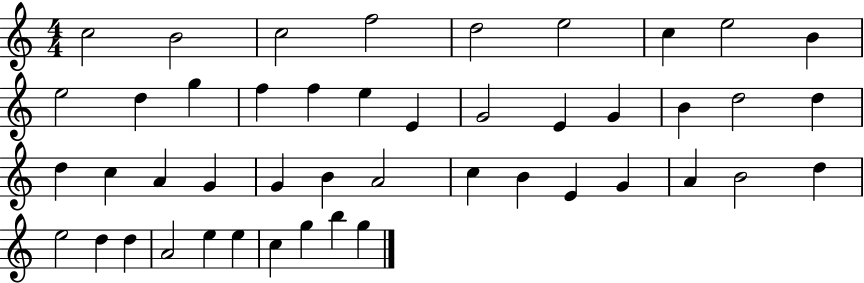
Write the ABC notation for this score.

X:1
T:
M:4/4
L:1/8
K:C
c4 B4 | c4 f4 | d4 e4 | c2 e4 B2 |
e4 d2 g2 | f2 f2 e2 E2 | G4 E2 G2 | B2 d4 d2 |
d2 c2 A2 G2 | G2 B2 A4 | c2 B2 E2 G2 | A2 B4 d2 |
e4 d2 d2 | A4 e2 e2 | c2 g2 b2 g2 |]